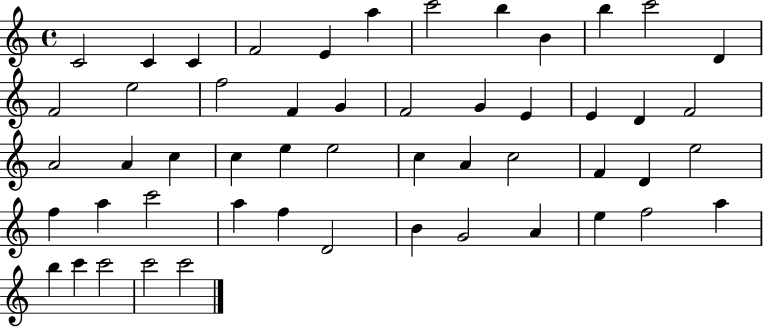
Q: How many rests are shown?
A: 0